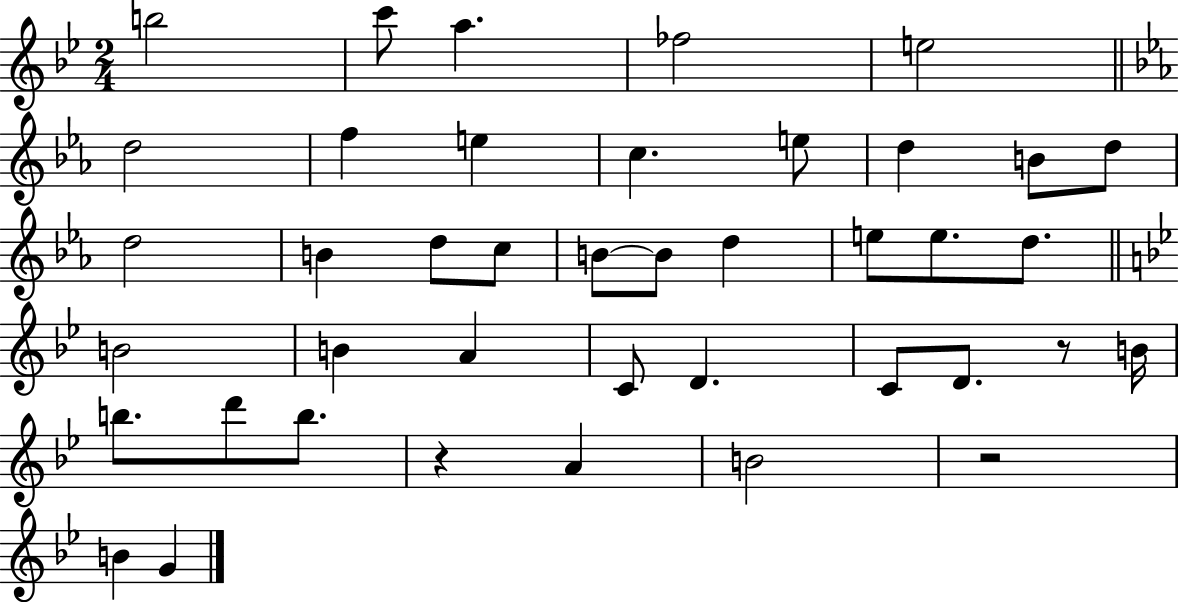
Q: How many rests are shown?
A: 3